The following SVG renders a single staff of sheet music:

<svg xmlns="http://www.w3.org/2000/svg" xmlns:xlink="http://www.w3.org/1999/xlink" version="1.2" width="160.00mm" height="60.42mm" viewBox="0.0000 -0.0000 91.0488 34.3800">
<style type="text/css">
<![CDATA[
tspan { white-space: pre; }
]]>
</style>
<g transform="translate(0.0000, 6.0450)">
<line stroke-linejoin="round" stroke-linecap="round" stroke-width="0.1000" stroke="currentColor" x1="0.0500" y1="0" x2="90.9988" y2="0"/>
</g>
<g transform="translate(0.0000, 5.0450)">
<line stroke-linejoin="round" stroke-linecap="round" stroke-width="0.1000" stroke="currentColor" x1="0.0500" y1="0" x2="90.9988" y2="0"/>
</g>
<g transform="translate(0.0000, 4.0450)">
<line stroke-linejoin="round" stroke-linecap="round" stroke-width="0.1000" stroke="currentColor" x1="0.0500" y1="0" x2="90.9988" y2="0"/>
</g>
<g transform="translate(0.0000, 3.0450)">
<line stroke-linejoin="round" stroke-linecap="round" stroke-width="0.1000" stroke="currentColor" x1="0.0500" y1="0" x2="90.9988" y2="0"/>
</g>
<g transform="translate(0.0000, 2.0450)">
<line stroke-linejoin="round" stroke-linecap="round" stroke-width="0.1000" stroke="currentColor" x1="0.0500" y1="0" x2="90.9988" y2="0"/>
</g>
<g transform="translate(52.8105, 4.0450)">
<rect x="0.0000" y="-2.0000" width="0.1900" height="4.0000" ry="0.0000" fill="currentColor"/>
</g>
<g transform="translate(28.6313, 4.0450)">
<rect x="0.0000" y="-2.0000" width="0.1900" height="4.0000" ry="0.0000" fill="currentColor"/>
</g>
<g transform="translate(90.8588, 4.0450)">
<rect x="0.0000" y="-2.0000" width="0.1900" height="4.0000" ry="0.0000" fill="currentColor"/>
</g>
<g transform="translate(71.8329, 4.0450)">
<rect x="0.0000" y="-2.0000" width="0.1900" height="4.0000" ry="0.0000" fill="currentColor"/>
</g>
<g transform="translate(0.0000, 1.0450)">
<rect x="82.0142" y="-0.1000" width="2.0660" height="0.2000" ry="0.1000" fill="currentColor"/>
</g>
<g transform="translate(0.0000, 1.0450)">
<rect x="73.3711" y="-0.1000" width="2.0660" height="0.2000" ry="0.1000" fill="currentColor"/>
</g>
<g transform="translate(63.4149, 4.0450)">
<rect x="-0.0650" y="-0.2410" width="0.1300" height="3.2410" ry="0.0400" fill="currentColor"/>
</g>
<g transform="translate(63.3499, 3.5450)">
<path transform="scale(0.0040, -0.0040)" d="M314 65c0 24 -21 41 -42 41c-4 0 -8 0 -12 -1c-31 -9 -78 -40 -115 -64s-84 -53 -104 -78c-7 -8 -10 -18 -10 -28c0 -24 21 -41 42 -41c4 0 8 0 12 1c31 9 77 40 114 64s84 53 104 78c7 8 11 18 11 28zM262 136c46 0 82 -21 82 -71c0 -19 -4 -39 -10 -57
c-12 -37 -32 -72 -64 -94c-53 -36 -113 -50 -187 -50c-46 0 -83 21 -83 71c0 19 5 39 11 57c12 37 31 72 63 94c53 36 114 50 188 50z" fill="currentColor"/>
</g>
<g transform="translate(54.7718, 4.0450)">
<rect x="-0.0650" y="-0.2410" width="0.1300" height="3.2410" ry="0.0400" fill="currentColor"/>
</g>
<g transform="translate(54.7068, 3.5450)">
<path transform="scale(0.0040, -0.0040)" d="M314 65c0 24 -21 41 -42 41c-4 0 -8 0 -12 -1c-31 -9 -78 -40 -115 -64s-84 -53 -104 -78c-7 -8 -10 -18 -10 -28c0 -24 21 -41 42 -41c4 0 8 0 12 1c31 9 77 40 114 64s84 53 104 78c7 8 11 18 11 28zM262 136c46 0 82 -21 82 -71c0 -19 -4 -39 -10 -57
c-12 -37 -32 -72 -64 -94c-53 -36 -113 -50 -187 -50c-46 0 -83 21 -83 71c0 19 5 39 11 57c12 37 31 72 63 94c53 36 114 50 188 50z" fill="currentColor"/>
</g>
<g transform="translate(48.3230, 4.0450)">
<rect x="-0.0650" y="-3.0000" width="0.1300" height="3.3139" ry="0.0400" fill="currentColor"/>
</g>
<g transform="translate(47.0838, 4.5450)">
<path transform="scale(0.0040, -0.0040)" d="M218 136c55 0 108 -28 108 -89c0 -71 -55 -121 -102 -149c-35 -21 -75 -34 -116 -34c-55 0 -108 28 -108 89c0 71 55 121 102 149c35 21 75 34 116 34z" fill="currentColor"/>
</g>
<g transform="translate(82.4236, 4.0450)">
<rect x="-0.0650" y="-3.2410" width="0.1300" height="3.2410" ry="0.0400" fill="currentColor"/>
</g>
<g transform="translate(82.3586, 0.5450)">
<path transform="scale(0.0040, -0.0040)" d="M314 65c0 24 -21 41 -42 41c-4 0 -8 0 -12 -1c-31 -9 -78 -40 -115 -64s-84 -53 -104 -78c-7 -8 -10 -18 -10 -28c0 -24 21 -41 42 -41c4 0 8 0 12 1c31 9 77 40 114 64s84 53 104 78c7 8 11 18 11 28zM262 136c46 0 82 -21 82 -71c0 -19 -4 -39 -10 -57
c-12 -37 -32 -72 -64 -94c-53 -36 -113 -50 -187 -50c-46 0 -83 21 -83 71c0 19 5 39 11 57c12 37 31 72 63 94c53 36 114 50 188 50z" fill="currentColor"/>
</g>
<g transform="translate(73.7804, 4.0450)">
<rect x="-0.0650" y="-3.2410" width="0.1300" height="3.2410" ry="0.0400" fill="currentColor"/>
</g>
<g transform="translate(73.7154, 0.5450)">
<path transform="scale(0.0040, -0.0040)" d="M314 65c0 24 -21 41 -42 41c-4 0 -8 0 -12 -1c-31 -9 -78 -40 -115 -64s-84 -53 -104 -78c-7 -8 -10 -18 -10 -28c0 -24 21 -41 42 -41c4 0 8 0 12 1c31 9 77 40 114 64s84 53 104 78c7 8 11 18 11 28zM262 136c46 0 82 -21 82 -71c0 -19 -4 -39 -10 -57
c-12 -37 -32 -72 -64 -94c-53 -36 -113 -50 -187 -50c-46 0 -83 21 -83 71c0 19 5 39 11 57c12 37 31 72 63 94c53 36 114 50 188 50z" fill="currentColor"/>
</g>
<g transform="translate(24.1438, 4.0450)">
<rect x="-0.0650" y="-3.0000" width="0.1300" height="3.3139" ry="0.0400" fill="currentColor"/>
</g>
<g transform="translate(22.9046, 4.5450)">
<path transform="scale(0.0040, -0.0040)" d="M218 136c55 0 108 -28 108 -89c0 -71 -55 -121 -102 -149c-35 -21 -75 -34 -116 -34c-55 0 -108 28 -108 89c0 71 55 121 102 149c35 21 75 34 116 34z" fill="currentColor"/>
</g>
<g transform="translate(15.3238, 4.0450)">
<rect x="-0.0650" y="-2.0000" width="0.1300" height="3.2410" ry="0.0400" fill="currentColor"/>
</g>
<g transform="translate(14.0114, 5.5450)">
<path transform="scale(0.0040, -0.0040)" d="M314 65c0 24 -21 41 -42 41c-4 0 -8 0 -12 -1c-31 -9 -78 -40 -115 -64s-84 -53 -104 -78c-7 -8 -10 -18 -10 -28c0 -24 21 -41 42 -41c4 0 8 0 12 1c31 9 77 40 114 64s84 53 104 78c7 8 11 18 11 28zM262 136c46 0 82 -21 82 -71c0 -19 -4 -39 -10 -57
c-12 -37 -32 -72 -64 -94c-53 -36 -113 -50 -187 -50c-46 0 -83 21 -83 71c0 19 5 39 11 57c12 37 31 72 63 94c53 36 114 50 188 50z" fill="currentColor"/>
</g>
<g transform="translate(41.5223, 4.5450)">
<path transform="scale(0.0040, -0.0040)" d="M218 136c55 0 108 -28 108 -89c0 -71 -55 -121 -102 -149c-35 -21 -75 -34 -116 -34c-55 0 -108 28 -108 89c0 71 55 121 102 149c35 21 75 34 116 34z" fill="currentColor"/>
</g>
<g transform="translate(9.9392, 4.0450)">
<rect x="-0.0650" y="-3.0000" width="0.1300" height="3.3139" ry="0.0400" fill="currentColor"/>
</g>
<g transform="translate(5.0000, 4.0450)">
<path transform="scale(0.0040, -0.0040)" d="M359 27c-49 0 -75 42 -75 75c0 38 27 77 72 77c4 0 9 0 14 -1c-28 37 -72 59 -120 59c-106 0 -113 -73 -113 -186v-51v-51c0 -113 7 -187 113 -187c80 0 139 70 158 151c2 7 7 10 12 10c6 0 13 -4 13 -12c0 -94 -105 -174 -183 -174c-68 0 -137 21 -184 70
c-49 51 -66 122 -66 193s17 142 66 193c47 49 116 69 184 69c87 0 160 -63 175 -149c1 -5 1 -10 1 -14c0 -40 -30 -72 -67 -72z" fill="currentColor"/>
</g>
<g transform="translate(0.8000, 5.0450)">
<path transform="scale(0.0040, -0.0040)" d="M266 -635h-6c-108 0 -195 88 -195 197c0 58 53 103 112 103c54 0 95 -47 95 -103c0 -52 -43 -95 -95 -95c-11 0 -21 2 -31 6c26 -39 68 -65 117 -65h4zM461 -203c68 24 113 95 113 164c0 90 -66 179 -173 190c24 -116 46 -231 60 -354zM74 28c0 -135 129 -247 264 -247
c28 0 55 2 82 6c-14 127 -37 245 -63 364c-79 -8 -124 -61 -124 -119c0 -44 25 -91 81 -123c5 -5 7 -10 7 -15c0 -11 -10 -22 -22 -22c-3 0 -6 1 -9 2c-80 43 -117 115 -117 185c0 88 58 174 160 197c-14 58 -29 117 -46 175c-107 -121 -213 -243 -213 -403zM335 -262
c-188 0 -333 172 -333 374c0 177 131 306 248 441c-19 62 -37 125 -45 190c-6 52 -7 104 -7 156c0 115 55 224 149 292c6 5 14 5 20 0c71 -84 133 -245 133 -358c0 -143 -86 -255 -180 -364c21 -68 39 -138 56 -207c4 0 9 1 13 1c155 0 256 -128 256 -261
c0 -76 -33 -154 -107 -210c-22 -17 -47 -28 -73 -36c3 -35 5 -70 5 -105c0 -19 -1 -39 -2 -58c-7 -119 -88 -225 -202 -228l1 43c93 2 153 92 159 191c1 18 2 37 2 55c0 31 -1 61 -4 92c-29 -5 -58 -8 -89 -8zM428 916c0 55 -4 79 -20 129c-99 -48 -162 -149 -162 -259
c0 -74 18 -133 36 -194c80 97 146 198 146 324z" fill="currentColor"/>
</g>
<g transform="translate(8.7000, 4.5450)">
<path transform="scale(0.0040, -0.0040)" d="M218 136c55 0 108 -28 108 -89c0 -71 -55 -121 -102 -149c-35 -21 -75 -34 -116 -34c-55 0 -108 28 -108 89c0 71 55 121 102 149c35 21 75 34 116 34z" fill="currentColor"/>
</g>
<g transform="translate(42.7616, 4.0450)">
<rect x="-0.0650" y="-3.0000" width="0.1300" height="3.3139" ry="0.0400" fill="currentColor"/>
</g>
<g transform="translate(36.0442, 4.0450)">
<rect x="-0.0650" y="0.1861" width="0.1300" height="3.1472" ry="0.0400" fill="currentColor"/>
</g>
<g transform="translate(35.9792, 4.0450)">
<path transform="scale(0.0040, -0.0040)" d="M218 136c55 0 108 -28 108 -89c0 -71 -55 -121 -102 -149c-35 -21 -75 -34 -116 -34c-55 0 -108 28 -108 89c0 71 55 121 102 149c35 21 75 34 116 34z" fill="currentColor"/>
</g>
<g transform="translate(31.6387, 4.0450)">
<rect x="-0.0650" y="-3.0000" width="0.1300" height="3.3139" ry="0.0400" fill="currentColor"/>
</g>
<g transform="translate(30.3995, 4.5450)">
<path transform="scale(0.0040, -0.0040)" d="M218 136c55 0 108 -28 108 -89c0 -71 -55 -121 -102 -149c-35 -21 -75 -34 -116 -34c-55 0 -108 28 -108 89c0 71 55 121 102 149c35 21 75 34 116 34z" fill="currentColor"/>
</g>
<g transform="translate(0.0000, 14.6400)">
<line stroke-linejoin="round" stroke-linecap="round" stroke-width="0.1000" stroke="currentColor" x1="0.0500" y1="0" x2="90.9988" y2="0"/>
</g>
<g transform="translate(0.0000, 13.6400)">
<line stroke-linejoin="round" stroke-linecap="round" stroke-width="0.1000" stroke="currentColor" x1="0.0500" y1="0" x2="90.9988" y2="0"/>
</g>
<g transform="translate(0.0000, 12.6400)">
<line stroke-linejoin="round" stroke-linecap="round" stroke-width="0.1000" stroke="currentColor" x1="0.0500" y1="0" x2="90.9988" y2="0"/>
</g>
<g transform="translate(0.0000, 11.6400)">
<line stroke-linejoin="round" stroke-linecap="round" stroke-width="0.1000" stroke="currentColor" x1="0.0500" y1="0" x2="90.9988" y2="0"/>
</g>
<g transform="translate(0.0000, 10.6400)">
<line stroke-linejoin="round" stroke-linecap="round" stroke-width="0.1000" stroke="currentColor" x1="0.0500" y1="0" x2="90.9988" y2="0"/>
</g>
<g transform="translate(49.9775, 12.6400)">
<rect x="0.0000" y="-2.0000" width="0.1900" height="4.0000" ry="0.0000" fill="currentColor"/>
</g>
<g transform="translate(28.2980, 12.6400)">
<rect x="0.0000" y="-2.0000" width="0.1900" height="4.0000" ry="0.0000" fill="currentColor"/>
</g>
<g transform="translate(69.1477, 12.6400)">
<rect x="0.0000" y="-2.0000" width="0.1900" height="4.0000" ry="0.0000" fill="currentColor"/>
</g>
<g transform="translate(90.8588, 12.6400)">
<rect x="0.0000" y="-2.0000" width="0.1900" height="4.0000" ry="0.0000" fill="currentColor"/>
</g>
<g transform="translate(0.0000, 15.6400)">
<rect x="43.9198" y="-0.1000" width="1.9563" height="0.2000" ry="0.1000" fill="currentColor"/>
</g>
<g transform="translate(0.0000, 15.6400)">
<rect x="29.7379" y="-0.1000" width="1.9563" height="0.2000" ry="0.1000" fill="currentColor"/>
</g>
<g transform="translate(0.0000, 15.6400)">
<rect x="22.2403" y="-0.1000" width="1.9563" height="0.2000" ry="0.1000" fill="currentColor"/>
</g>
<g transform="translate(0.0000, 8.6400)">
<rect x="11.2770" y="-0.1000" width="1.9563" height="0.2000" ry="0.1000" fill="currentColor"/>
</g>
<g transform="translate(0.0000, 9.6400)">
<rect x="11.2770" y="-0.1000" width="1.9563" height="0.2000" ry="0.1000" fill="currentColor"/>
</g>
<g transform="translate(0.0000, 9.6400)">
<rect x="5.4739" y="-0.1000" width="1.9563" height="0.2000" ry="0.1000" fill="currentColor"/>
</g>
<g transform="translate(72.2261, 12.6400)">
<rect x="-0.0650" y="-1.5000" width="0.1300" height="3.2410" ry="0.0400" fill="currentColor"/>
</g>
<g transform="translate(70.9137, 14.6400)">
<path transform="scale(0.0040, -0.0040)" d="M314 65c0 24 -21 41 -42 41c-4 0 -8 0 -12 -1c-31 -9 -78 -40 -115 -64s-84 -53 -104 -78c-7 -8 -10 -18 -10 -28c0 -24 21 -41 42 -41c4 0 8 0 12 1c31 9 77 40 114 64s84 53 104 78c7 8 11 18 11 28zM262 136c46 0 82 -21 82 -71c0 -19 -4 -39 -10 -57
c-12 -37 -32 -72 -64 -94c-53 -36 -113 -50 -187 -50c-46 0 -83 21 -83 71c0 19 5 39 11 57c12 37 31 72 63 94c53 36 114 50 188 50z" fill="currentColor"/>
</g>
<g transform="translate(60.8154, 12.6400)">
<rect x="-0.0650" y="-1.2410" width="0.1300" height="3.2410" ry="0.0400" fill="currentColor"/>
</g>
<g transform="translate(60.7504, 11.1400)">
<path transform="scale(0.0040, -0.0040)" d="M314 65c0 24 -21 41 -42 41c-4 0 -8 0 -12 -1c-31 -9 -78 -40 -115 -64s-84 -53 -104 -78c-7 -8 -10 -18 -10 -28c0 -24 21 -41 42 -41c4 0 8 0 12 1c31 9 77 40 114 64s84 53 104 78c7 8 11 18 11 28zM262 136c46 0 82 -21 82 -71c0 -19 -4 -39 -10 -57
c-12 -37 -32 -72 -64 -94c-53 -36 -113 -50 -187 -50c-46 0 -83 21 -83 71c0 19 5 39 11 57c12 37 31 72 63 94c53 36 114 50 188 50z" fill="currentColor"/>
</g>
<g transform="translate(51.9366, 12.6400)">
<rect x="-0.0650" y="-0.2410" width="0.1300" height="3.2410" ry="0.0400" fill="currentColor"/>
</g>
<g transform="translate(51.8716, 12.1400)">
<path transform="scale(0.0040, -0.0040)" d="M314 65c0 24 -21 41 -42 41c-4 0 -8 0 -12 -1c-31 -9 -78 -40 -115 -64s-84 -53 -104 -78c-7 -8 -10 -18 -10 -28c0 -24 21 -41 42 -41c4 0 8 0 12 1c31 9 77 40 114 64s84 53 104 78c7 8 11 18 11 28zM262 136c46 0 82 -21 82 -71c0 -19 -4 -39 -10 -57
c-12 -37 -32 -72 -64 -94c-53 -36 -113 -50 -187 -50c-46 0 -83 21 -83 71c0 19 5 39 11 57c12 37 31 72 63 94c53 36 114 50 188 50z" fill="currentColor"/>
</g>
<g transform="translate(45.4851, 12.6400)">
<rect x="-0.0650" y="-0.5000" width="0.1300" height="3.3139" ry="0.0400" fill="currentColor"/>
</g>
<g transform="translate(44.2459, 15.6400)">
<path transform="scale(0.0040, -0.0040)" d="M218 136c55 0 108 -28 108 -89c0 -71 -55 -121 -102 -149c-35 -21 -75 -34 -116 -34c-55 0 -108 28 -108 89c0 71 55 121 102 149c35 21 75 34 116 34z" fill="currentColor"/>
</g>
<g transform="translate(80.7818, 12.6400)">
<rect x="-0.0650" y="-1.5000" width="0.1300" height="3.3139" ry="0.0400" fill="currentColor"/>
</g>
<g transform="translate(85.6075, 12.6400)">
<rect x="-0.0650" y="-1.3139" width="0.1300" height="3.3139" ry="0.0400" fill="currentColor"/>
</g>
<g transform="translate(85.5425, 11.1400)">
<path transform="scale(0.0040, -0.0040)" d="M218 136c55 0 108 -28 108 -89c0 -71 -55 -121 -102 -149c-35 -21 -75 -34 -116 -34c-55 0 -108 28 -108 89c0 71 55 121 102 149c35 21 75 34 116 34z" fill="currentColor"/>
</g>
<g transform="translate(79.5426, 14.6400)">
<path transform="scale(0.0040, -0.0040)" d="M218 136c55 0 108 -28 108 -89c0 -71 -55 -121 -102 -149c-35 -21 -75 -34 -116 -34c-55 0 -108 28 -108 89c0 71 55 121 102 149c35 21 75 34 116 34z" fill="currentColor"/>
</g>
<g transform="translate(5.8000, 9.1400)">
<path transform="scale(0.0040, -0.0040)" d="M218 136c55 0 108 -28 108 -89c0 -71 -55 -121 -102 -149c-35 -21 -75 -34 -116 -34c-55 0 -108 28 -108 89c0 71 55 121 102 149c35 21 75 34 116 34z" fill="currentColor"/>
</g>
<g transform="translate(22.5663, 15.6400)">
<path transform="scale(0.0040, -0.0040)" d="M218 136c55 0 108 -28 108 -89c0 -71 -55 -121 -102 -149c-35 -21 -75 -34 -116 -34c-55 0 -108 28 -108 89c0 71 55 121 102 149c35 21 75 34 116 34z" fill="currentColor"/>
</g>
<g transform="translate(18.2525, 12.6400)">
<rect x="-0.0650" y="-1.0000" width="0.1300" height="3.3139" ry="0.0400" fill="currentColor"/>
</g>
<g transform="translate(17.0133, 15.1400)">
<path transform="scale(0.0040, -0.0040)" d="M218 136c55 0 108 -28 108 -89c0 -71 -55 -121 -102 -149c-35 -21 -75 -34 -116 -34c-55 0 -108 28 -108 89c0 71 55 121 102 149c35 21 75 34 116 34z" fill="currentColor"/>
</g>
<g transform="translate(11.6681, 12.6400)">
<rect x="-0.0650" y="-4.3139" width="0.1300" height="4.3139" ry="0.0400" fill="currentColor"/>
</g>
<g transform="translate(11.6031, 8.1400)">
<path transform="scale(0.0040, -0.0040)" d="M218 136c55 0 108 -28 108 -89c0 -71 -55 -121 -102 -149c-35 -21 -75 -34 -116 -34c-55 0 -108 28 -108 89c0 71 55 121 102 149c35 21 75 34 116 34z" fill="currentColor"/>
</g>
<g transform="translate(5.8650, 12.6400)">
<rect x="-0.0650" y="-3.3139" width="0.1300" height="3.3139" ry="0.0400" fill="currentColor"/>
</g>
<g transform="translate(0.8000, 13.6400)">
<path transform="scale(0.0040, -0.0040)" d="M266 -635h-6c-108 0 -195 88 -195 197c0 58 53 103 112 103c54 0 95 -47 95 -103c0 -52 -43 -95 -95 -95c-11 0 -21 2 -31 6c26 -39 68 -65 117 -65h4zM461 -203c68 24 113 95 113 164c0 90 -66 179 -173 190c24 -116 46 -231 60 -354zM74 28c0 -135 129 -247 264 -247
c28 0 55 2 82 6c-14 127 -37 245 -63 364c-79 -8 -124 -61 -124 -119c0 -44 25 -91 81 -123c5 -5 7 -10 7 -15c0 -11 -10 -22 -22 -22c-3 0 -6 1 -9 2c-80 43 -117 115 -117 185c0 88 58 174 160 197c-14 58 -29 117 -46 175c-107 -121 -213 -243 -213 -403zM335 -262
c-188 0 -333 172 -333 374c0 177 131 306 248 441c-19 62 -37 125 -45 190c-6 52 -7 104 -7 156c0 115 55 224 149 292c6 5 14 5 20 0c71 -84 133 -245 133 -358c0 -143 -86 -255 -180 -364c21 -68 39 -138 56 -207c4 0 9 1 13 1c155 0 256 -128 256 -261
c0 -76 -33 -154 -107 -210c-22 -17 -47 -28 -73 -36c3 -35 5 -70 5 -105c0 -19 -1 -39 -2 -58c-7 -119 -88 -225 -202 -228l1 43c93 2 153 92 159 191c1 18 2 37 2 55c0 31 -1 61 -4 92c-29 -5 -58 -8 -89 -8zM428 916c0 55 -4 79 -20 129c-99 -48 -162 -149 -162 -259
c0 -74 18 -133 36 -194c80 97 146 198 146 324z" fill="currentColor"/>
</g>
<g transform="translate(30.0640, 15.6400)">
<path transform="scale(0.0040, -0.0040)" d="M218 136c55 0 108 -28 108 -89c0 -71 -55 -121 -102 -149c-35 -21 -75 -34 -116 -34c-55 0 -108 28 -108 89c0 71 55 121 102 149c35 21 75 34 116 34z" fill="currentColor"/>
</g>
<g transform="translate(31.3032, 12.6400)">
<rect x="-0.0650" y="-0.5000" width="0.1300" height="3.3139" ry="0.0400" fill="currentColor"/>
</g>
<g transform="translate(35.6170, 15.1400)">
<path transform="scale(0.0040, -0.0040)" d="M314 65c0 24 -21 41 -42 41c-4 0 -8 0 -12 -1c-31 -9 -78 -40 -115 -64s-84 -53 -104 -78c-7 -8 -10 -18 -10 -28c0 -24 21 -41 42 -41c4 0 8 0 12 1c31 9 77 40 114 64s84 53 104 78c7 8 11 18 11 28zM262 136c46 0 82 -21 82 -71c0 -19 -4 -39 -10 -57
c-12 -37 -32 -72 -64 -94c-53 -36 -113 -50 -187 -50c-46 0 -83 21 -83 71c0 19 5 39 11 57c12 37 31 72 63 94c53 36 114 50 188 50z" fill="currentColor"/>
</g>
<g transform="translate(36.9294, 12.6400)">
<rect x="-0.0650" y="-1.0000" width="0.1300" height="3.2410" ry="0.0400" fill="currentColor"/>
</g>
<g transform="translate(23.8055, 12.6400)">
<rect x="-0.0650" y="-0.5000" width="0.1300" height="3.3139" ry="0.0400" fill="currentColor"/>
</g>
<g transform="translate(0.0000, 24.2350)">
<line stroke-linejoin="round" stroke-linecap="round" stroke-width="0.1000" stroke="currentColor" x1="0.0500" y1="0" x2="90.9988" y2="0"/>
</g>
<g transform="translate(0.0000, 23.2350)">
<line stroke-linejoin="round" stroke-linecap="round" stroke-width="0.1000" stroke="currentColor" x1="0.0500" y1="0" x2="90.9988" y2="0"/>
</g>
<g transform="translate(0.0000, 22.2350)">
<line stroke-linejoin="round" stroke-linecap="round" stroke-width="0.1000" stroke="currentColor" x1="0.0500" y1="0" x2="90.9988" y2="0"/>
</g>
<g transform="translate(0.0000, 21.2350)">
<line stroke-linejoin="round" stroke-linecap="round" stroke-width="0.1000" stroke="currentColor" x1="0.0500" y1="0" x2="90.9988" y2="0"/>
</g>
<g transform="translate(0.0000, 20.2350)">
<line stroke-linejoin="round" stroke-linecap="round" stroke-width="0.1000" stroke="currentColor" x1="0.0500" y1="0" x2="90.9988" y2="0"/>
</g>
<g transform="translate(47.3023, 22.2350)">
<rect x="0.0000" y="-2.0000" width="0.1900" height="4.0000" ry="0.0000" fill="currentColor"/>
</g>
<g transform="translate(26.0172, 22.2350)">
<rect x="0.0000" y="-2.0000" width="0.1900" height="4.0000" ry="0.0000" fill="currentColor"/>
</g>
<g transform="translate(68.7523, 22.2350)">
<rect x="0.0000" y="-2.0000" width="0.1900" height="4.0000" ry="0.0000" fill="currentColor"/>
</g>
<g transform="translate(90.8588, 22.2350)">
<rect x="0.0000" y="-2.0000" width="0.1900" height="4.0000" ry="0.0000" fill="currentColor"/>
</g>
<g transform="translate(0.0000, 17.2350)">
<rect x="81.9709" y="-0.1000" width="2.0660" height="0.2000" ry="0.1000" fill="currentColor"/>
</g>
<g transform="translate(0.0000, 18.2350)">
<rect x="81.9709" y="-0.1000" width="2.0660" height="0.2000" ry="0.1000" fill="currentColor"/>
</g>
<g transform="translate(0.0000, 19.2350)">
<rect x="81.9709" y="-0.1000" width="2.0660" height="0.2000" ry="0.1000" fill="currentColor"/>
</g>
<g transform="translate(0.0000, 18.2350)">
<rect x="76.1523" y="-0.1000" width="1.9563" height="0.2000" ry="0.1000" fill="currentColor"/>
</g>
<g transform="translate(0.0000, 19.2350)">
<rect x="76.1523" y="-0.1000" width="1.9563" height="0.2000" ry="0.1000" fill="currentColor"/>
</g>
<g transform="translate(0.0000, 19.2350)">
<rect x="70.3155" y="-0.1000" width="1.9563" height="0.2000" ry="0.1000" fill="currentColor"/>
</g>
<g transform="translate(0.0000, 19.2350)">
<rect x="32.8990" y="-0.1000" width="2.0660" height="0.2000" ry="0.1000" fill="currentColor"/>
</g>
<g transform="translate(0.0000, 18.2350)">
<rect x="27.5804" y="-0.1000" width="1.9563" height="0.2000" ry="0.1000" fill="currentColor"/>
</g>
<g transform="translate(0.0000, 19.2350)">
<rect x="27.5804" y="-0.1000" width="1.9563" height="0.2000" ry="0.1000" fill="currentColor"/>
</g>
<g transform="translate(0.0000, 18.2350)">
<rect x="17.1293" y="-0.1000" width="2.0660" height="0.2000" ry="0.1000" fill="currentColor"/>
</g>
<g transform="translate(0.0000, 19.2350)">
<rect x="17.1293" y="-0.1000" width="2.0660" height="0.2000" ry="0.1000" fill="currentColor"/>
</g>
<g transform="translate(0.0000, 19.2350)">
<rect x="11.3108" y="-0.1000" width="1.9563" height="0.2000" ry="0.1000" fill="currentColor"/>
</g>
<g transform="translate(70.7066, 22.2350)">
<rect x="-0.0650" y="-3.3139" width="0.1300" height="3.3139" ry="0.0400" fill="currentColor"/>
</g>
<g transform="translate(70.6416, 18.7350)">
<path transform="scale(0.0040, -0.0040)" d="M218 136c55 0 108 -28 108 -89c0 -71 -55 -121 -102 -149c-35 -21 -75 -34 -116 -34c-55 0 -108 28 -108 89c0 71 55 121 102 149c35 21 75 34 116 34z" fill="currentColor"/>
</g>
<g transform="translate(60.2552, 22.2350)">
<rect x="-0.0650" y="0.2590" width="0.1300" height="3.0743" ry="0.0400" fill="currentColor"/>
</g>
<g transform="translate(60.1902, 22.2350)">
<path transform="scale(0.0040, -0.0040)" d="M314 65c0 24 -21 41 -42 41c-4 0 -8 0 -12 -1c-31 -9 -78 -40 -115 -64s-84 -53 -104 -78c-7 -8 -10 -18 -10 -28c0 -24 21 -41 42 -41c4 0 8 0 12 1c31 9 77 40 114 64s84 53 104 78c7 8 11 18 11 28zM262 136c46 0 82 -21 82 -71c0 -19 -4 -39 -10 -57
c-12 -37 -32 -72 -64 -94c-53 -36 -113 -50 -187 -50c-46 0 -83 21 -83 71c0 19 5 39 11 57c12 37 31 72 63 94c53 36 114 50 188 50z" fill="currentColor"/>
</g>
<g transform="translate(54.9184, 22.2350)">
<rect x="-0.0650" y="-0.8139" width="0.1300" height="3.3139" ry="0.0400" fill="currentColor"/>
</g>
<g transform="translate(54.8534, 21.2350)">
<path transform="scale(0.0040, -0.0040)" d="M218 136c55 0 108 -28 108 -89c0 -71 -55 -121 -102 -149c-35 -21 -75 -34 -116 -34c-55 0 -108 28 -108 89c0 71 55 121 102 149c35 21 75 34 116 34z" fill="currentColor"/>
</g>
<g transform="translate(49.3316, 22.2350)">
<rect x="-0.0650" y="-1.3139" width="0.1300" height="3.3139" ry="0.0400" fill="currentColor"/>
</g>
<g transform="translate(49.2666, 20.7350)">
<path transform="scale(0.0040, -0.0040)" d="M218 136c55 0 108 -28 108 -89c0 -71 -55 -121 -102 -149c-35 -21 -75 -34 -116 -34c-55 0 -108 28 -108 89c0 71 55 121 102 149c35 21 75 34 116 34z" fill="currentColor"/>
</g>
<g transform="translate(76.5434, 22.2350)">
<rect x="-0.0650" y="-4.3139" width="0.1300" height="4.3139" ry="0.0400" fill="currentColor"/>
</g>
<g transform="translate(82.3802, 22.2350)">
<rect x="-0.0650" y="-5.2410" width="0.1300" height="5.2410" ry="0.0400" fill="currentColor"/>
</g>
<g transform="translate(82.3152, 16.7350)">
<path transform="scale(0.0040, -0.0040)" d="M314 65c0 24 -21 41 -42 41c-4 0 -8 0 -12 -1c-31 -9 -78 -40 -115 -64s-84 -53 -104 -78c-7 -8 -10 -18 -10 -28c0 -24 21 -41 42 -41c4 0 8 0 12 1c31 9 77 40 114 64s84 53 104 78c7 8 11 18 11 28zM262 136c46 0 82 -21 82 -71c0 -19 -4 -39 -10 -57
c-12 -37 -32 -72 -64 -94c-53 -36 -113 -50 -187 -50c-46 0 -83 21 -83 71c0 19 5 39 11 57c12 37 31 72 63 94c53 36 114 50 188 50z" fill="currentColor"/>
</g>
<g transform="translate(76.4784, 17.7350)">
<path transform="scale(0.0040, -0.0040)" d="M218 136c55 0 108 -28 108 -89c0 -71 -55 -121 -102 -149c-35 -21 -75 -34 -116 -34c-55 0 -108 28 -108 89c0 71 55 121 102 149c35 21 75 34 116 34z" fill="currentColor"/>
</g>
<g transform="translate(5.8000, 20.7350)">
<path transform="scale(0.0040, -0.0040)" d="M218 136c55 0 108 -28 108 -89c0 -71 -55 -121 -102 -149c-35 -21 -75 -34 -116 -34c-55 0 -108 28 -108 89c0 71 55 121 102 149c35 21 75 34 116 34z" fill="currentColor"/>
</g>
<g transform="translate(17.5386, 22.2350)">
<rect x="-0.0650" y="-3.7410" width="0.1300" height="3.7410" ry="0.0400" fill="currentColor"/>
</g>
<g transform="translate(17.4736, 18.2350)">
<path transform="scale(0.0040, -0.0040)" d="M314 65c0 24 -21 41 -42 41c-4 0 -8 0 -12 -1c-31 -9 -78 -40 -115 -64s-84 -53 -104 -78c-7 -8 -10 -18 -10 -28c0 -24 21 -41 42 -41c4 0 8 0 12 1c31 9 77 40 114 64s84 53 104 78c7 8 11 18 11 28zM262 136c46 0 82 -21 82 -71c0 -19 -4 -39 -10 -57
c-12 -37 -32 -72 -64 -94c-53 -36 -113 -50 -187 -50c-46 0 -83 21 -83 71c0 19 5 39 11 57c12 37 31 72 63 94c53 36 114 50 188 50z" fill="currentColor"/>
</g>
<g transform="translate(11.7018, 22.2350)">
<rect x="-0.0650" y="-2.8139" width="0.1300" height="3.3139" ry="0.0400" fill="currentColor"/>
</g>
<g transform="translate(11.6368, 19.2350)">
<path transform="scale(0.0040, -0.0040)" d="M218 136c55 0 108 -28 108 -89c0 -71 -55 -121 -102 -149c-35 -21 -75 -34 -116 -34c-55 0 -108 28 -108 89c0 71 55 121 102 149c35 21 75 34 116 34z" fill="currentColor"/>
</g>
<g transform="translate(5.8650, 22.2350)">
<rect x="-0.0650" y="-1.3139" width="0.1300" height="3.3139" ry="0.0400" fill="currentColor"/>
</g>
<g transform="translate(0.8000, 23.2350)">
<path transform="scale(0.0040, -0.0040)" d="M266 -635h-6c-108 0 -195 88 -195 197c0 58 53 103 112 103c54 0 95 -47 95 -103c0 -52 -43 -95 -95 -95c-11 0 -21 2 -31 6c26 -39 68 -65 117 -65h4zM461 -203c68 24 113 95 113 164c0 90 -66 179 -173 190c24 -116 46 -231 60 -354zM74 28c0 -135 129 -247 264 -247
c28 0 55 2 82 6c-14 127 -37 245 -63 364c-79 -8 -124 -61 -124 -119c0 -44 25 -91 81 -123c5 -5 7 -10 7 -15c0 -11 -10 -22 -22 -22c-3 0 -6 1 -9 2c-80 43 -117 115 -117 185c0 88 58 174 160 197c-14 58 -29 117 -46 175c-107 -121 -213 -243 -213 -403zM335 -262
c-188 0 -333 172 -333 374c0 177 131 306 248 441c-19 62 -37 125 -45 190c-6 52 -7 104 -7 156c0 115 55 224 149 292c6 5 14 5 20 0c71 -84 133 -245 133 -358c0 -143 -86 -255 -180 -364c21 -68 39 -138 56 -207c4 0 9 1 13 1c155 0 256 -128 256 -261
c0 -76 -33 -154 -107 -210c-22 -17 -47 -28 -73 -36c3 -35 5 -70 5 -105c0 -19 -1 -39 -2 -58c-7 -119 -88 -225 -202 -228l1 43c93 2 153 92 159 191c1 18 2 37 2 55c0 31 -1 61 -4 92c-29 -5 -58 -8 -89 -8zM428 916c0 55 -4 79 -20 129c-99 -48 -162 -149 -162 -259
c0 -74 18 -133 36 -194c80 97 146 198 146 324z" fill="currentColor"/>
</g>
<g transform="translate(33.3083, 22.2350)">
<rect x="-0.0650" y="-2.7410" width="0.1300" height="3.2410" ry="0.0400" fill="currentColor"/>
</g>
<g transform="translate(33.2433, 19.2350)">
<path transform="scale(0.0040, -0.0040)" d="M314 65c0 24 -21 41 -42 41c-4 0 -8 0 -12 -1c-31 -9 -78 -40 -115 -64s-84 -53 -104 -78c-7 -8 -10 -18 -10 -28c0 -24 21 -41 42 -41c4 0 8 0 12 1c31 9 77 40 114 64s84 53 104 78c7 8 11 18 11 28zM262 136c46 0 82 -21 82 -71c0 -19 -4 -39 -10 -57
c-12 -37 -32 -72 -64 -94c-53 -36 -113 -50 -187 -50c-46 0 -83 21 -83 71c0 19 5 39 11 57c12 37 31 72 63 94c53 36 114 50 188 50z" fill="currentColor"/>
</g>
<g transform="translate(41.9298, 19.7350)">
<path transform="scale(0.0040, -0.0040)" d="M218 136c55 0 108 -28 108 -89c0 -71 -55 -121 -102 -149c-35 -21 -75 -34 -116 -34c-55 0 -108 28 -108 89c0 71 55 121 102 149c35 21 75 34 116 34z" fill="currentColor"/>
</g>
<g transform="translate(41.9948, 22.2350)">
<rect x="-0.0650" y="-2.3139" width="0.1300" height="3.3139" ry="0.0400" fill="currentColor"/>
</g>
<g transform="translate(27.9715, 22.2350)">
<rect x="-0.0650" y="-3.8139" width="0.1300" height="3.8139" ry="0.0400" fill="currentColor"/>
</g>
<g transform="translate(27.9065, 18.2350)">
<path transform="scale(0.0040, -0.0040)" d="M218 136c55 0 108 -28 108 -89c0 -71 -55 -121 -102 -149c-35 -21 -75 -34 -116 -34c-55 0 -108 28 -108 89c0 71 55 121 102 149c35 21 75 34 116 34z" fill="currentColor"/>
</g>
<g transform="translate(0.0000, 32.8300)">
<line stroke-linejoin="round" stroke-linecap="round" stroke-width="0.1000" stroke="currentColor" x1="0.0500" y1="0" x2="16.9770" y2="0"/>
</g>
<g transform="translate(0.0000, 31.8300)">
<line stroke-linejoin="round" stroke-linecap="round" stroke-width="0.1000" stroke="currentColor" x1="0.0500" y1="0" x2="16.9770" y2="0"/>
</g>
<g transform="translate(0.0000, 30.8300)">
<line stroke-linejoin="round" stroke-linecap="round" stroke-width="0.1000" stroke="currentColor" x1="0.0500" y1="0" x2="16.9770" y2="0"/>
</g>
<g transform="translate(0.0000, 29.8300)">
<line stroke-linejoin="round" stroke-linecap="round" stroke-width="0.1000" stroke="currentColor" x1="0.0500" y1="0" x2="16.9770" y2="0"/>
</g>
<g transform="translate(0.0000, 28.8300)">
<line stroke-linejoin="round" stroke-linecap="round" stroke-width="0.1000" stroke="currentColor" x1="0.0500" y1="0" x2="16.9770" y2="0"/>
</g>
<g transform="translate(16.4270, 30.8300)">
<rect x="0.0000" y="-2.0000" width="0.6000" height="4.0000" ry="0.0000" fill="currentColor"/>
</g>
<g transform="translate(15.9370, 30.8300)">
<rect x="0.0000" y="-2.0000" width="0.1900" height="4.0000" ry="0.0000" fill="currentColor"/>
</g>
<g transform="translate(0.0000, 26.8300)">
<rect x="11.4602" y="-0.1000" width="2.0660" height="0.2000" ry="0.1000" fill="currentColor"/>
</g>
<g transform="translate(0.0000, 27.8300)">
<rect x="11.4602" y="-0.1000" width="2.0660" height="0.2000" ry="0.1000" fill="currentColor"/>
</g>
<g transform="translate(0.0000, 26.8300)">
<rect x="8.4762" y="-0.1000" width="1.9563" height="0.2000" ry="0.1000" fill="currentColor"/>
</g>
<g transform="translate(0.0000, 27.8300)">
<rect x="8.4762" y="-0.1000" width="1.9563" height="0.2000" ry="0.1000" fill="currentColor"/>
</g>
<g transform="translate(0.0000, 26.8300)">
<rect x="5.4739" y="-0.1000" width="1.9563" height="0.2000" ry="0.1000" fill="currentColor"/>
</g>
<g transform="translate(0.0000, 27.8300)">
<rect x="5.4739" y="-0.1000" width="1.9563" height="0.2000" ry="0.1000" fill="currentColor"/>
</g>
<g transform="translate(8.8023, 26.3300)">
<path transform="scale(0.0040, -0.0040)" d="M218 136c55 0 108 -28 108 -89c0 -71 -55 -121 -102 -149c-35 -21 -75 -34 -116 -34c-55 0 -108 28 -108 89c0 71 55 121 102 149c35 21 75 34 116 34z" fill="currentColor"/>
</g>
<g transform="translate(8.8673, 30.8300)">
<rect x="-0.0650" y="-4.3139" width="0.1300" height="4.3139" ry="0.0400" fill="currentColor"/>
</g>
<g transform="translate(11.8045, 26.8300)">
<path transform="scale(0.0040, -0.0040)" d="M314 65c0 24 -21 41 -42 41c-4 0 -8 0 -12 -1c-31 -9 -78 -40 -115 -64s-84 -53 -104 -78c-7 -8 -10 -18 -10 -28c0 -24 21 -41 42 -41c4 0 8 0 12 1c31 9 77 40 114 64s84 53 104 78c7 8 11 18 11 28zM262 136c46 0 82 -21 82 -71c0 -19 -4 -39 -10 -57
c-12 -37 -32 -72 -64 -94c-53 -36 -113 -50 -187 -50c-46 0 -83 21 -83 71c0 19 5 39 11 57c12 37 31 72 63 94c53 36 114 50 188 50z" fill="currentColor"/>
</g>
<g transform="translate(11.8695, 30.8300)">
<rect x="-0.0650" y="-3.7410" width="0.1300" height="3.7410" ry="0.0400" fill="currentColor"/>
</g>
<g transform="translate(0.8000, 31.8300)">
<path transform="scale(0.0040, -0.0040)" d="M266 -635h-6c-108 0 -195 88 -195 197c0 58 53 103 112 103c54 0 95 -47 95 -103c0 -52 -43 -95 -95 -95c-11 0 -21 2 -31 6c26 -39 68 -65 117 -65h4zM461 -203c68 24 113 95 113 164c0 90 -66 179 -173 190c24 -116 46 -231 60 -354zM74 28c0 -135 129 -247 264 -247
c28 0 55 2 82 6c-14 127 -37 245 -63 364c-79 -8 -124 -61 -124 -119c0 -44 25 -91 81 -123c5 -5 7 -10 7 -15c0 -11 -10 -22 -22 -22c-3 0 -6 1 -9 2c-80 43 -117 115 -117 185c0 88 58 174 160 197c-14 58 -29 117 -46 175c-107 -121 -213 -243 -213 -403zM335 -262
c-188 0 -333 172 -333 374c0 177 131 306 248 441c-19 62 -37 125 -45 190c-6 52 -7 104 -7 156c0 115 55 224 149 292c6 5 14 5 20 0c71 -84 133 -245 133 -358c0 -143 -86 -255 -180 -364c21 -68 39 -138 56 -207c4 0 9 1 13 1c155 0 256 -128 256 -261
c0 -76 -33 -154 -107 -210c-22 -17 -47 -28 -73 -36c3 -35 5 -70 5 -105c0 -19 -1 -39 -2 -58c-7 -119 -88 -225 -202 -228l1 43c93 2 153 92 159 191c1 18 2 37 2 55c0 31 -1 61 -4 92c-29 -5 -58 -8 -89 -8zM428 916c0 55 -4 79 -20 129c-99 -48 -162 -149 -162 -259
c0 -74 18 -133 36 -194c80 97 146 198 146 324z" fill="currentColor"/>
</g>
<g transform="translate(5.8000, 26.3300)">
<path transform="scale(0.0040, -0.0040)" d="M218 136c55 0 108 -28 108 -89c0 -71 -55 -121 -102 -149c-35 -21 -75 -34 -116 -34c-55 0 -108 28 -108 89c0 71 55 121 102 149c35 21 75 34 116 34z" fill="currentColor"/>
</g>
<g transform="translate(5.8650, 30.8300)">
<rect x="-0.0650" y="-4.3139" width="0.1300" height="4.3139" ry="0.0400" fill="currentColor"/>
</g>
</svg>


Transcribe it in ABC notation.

X:1
T:
M:C
L:1/8
K:C
A2 F4 A2 | A2 B2 A2 A2 | c4 c4 | b4 b4 |
b2 d'2 D2 C2 | C2 D4 C2 | c4 e4 | E4 E2 e2 |
e2 a2 c'4 | c'2 a4 g2 | e2 d2 B4 | b2 d'2 f'4 |
d'2 d'2 c'4 |]